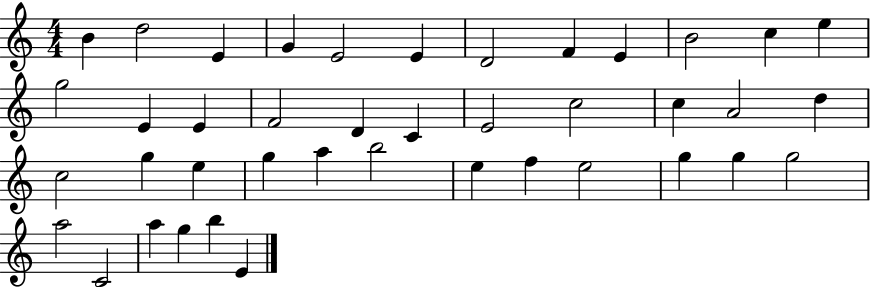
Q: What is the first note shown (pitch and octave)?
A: B4